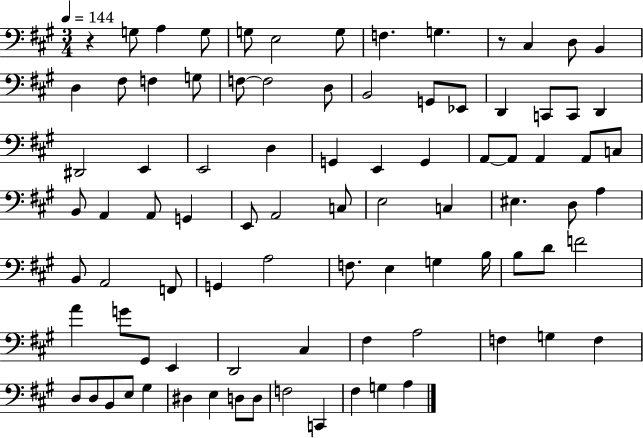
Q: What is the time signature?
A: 3/4